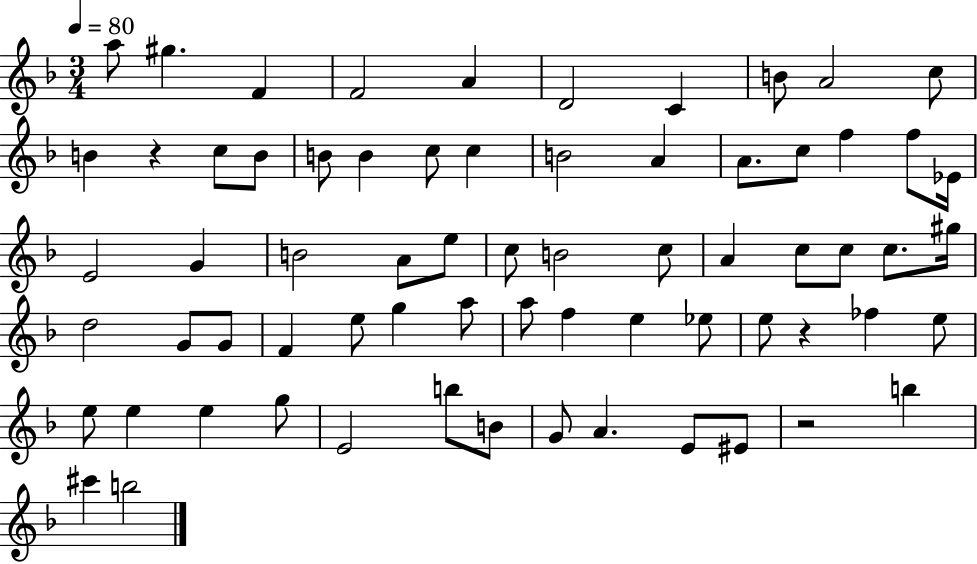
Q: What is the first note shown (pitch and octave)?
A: A5